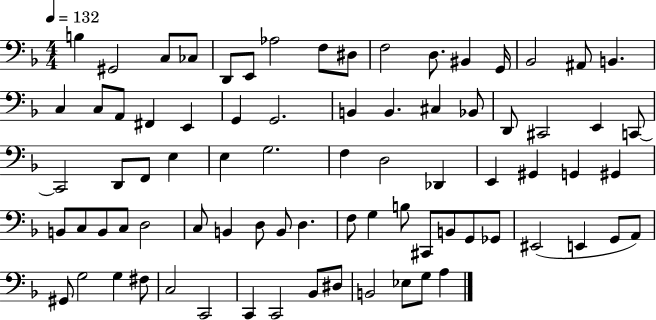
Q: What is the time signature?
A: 4/4